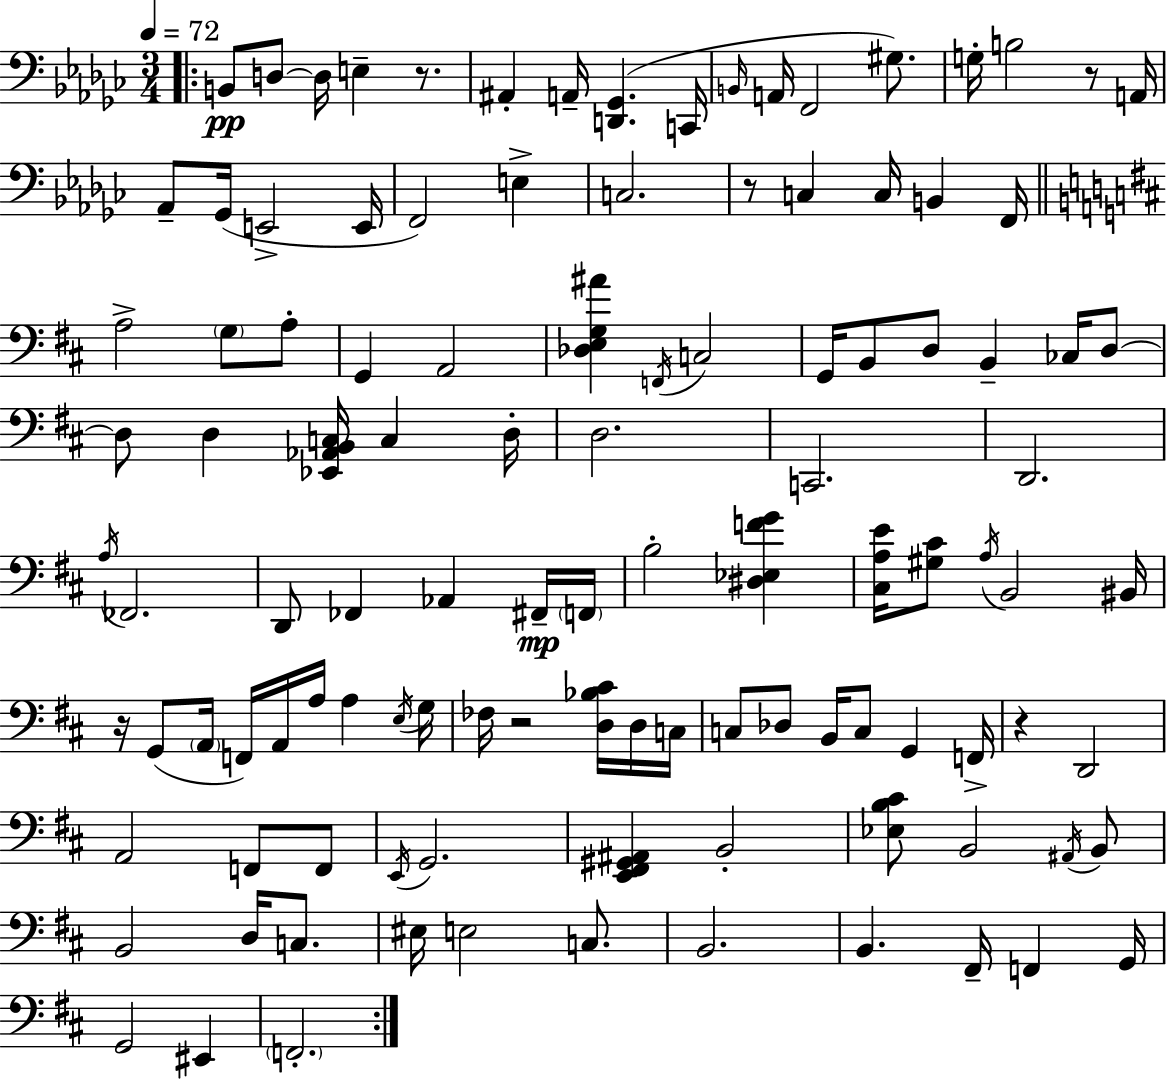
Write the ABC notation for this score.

X:1
T:
M:3/4
L:1/8
Q:1/4=72
K:Ebm clef=bass
|: !pp!=B,, =D,- =D,/2 !tenuto!=E,2 z3/2 | .^A,,2 !tenuto!=A,,/2 ([=D,,G,,]3 =C,,/2 | {=B,,/2} =A,,/2 F,,4 ^G,3/2) | .=G,/2 =B,4 z =A,,/2 |
!tenuto!A,, (G,,/2 !accent!=E,,4 =E,,/2 | F,,4) !accent!=E,2 | =C,6 | z =C,2 =C,/2 =B,,2 F,,/2 ||
K:D clef=bass
!accent!A,4 G, .A, | G,,2 A,,4 | [_D,E,G,^A]2 {/=F,,/2} =C,4 | G,,/2 B,, D, !tenuto!B,,2 _C,/2 D,- |
D, D,2 [_E,,_A,,B,,=C,]/2 =C,2 .D,/2 | D,6 | =C,,6 | D,,6 |
{/A,/2} _F,,6 | D,, _F,,2 _A,,2 !mp!!tenuto!^F,,/2 =F,,/2 | .B,4 [^D,_E,=FG]2 | [C,A,E]/2 [^G,C] {/A,/2} B,,4 ^B,,/2 |
z/2 (G,, A,,/2 =F,,/2) A,,/2 A,/2 A,2 {/E,/2} G,/2 | _F,/2 z4 [D,_B,C]/2 D,/2 =C,/2 | =C, _D, B,,/2 =C, G,,2 !accent!=F,,/2 | z2 D,,4 |
A,,4 =F,, =F,, | {/E,,/2} G,,6 | [E,,F,,^G,,^A,,]2 .B,,4 | [_E,B,C] B,,4 {/^A,,/2} B,, |
B,,4 D,/2 =C,3/2 | ^E,/2 =E,4 =C,3/2 | B,,6 | B,,3 !tenuto!F,,/2 =F,,2 G,,/2 |
G,,4 ^E,,2 | .=F,,6 :|